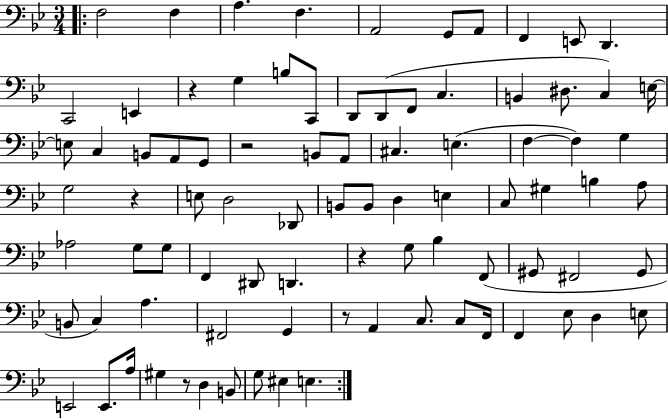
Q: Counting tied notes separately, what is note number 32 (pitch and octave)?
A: E3